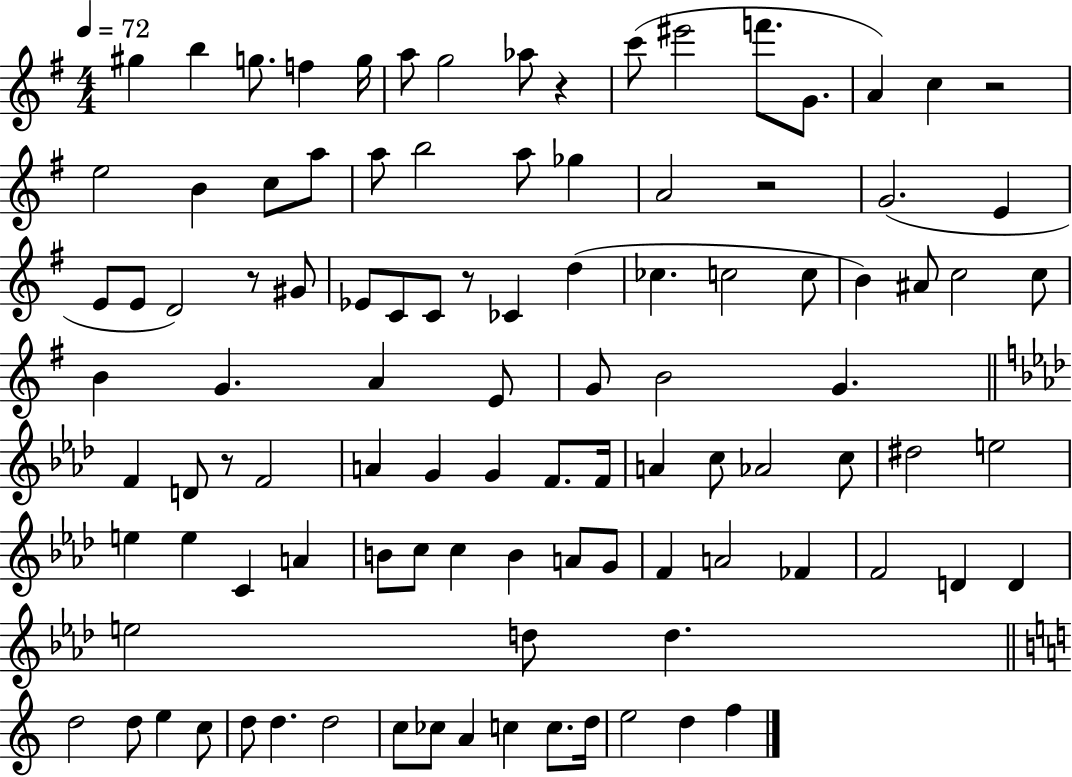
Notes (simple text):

G#5/q B5/q G5/e. F5/q G5/s A5/e G5/h Ab5/e R/q C6/e E#6/h F6/e. G4/e. A4/q C5/q R/h E5/h B4/q C5/e A5/e A5/e B5/h A5/e Gb5/q A4/h R/h G4/h. E4/q E4/e E4/e D4/h R/e G#4/e Eb4/e C4/e C4/e R/e Cb4/q D5/q Cb5/q. C5/h C5/e B4/q A#4/e C5/h C5/e B4/q G4/q. A4/q E4/e G4/e B4/h G4/q. F4/q D4/e R/e F4/h A4/q G4/q G4/q F4/e. F4/s A4/q C5/e Ab4/h C5/e D#5/h E5/h E5/q E5/q C4/q A4/q B4/e C5/e C5/q B4/q A4/e G4/e F4/q A4/h Fb4/q F4/h D4/q D4/q E5/h D5/e D5/q. D5/h D5/e E5/q C5/e D5/e D5/q. D5/h C5/e Cb5/e A4/q C5/q C5/e. D5/s E5/h D5/q F5/q